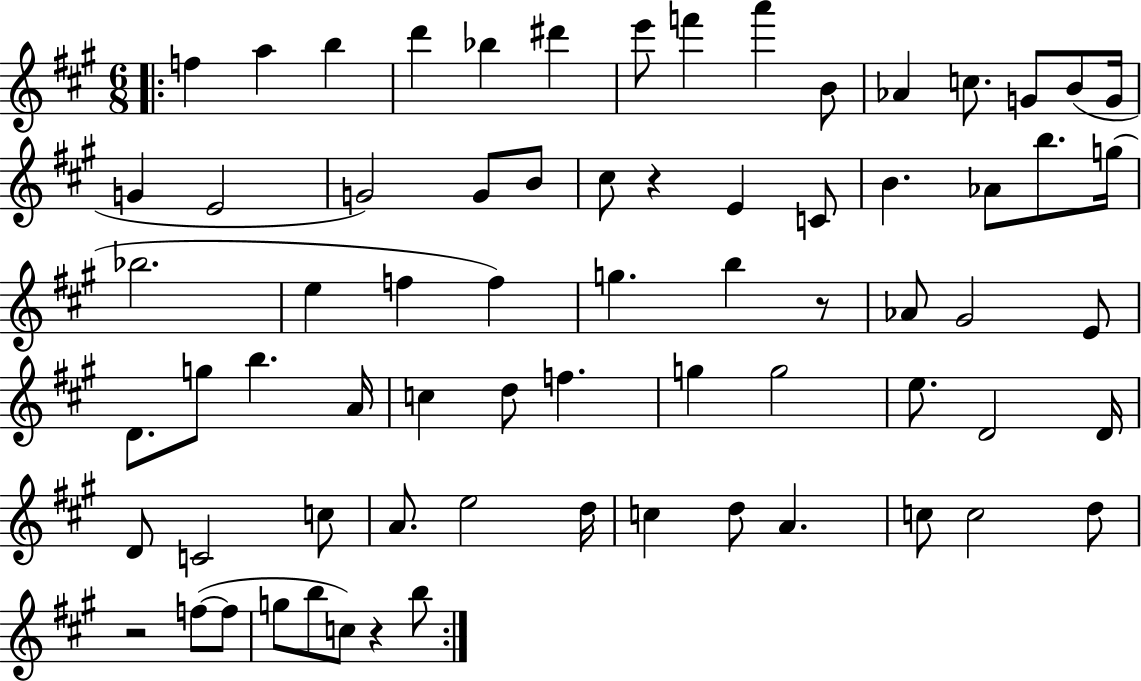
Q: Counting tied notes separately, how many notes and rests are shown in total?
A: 70